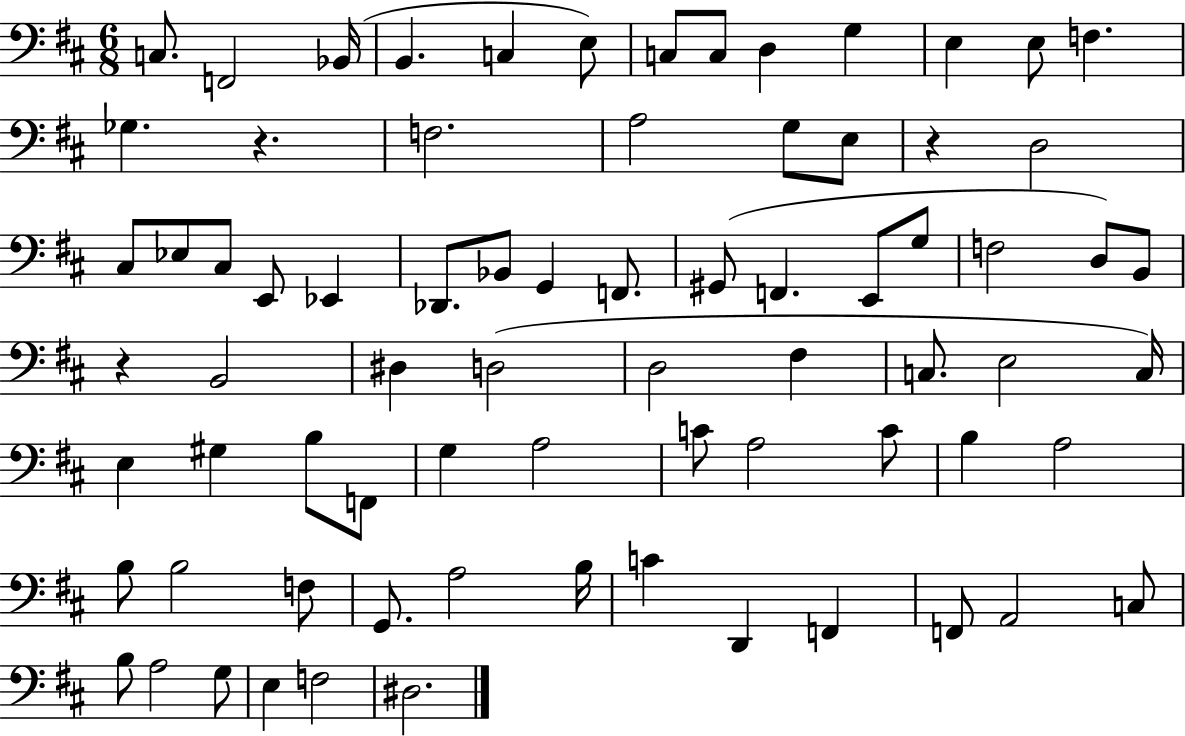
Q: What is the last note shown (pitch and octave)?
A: D#3